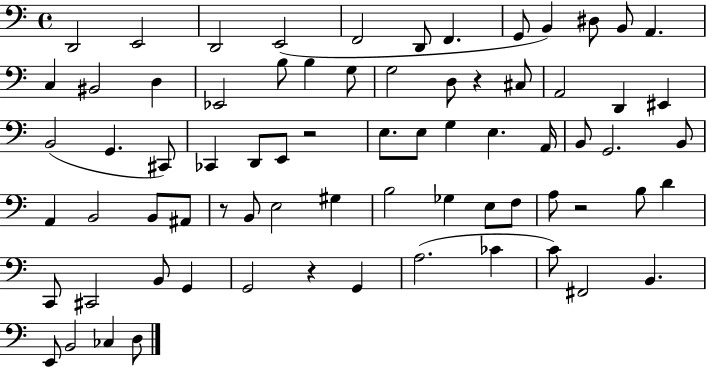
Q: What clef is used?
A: bass